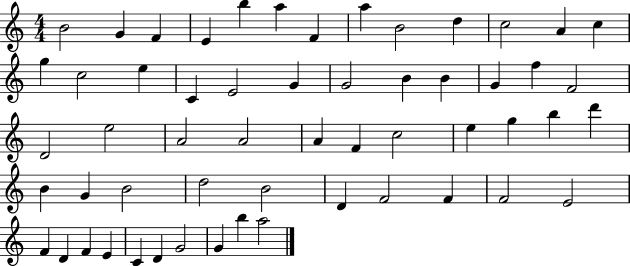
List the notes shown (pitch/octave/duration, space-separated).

B4/h G4/q F4/q E4/q B5/q A5/q F4/q A5/q B4/h D5/q C5/h A4/q C5/q G5/q C5/h E5/q C4/q E4/h G4/q G4/h B4/q B4/q G4/q F5/q F4/h D4/h E5/h A4/h A4/h A4/q F4/q C5/h E5/q G5/q B5/q D6/q B4/q G4/q B4/h D5/h B4/h D4/q F4/h F4/q F4/h E4/h F4/q D4/q F4/q E4/q C4/q D4/q G4/h G4/q B5/q A5/h